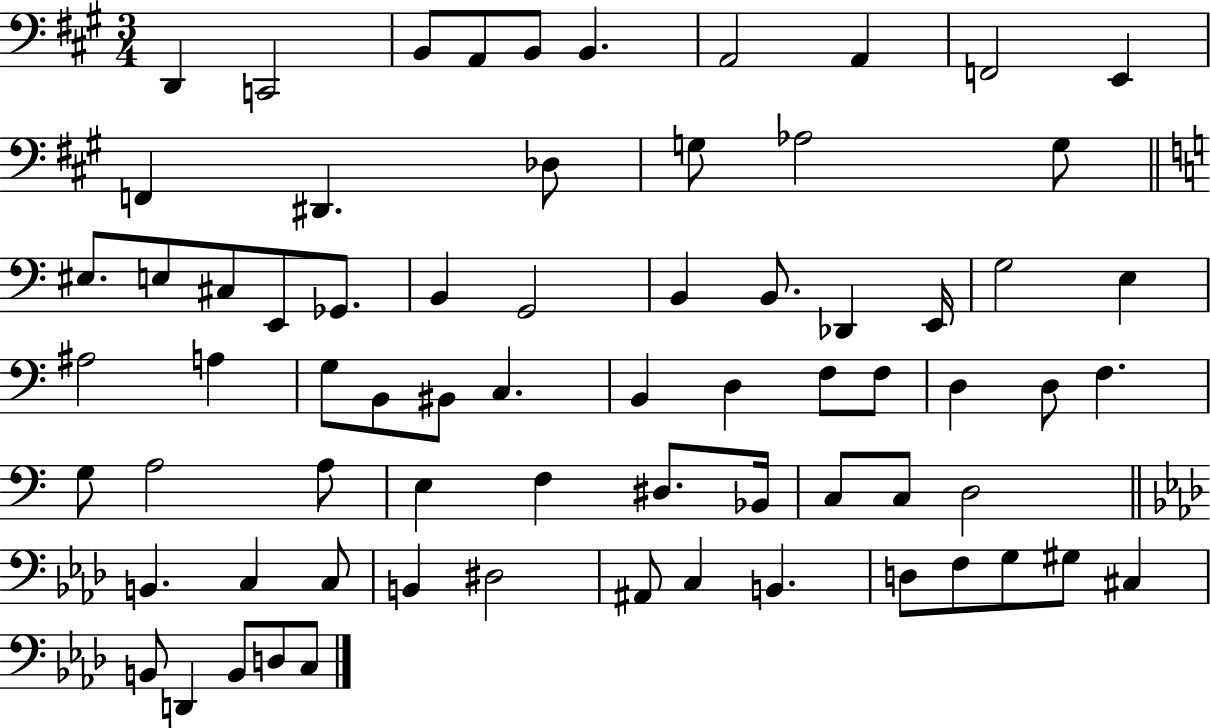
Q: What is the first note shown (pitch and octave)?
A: D2